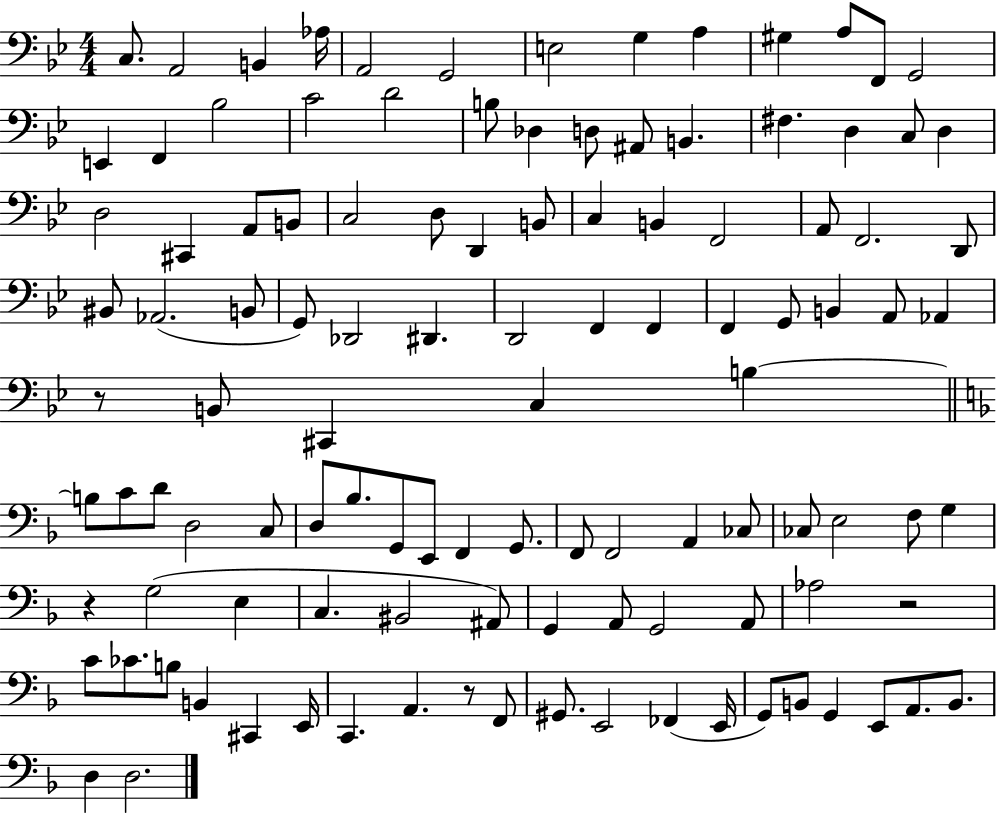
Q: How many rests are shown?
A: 4